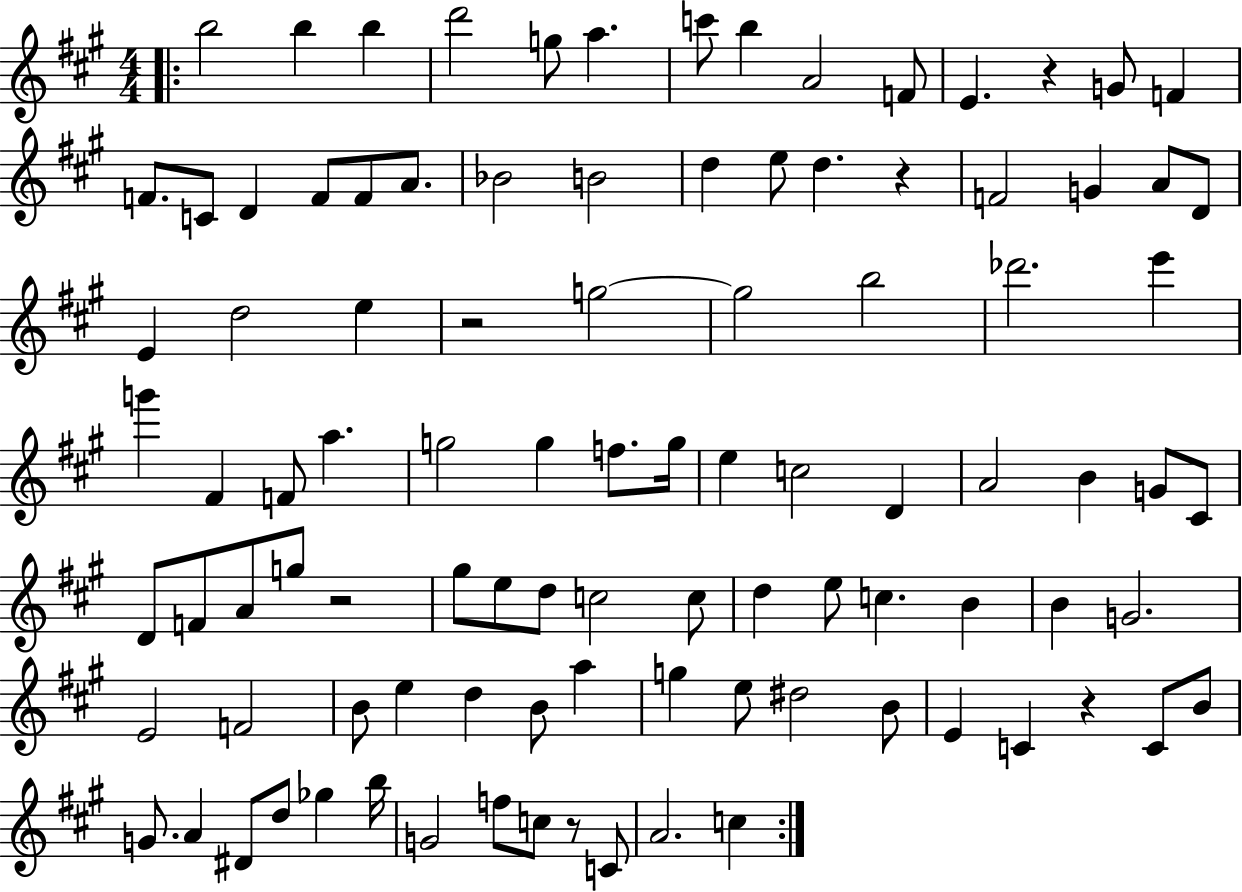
B5/h B5/q B5/q D6/h G5/e A5/q. C6/e B5/q A4/h F4/e E4/q. R/q G4/e F4/q F4/e. C4/e D4/q F4/e F4/e A4/e. Bb4/h B4/h D5/q E5/e D5/q. R/q F4/h G4/q A4/e D4/e E4/q D5/h E5/q R/h G5/h G5/h B5/h Db6/h. E6/q G6/q F#4/q F4/e A5/q. G5/h G5/q F5/e. G5/s E5/q C5/h D4/q A4/h B4/q G4/e C#4/e D4/e F4/e A4/e G5/e R/h G#5/e E5/e D5/e C5/h C5/e D5/q E5/e C5/q. B4/q B4/q G4/h. E4/h F4/h B4/e E5/q D5/q B4/e A5/q G5/q E5/e D#5/h B4/e E4/q C4/q R/q C4/e B4/e G4/e. A4/q D#4/e D5/e Gb5/q B5/s G4/h F5/e C5/e R/e C4/e A4/h. C5/q